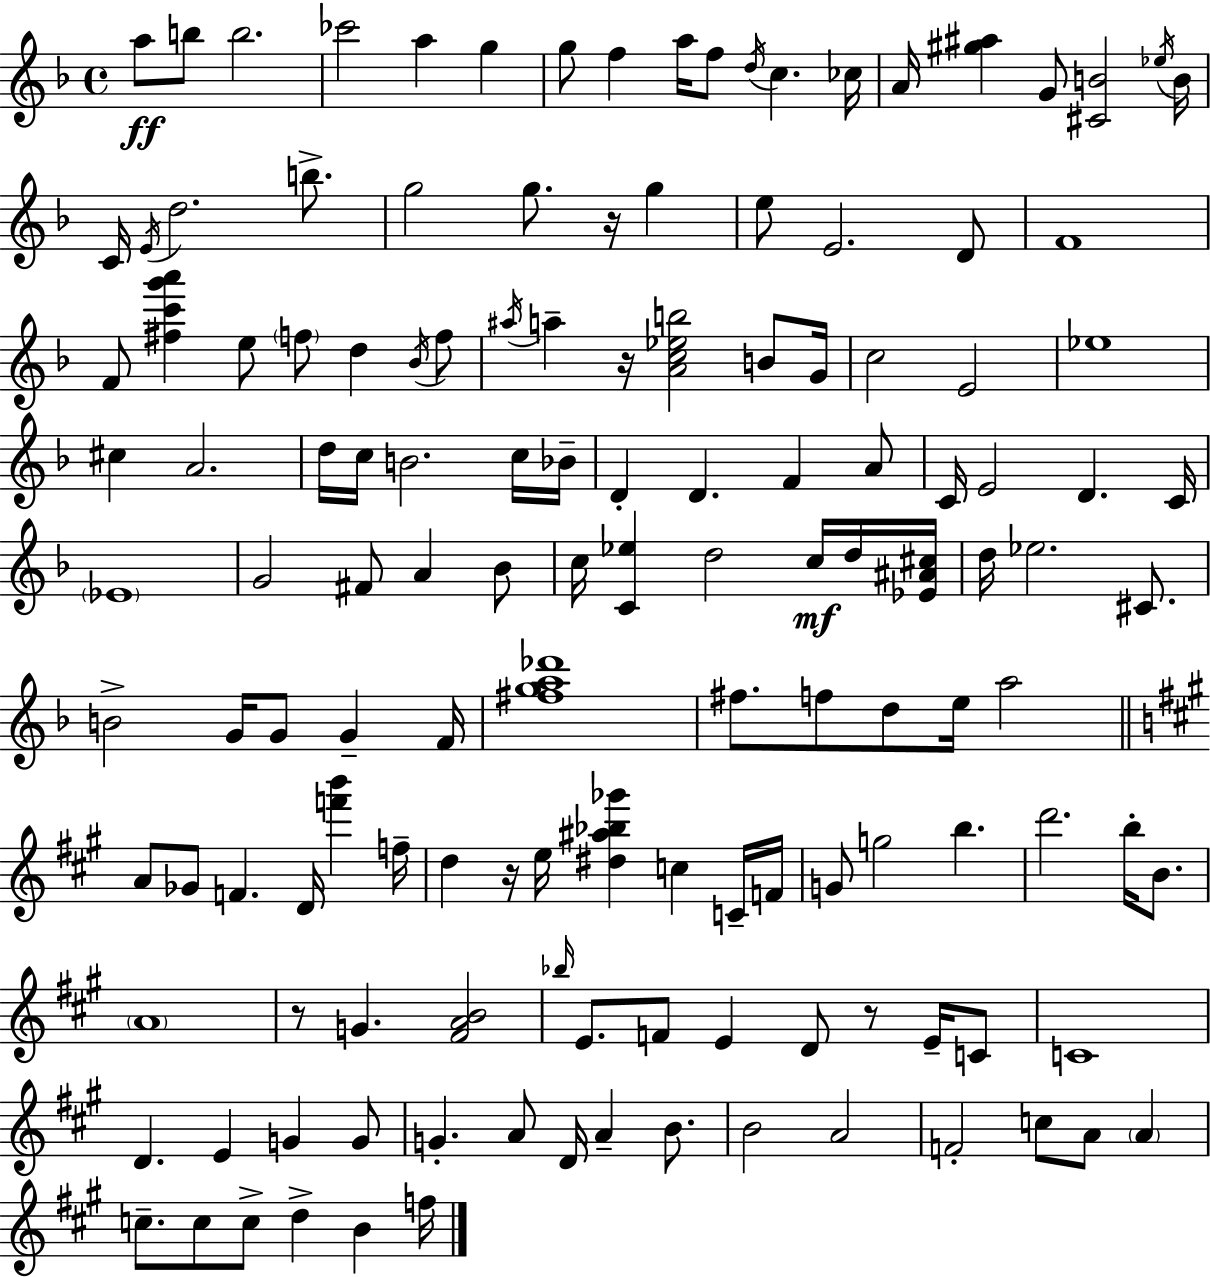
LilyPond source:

{
  \clef treble
  \time 4/4
  \defaultTimeSignature
  \key d \minor
  a''8\ff b''8 b''2. | ces'''2 a''4 g''4 | g''8 f''4 a''16 f''8 \acciaccatura { d''16 } c''4. ces''16 | a'16 <gis'' ais''>4 g'8 <cis' b'>2 \acciaccatura { ees''16 } b'16 | \break c'16 \acciaccatura { e'16 } d''2. b''8.-> | g''2 g''8. r16 g''4 | e''8 e'2. d'8 | f'1 | \break f'8 <fis'' c''' g''' a'''>4 e''8 \parenthesize f''8 d''4 \acciaccatura { bes'16 } f''8 | \acciaccatura { ais''16 } a''4-- r16 <a' c'' ees'' b''>2 b'8 g'16 | c''2 e'2 | ees''1 | \break cis''4 a'2. | d''16 c''16 b'2. c''16 bes'16-- | d'4-. d'4. f'4 a'8 | c'16 e'2 d'4. c'16 | \break \parenthesize ees'1 | g'2 fis'8 a'4 bes'8 | c''16 <c' ees''>4 d''2 c''16\mf d''16 <ees' ais' cis''>16 | d''16 ees''2. cis'8. | \break b'2-> g'16 g'8 g'4-- f'16 | <fis'' g'' a'' des'''>1 | fis''8. f''8 d''8 e''16 a''2 | \bar "||" \break \key a \major a'8 ges'8 f'4. d'16 <f''' b'''>4 f''16-- | d''4 r16 e''16 <dis'' ais'' bes'' ges'''>4 c''4 c'16-- f'16 | g'8 g''2 b''4. | d'''2. b''16-. b'8. | \break \parenthesize a'1 | r8 g'4. <fis' a' b'>2 | \grace { bes''16 } e'8. f'8 e'4 d'8 r8 e'16-- c'8 | c'1 | \break d'4. e'4 g'4 g'8 | g'4.-. a'8 d'16 a'4-- b'8. | b'2 a'2 | f'2-. c''8 a'8 \parenthesize a'4 | \break c''8.-- c''8 c''8-> d''4-> b'4 f''16 | \bar "|."
}